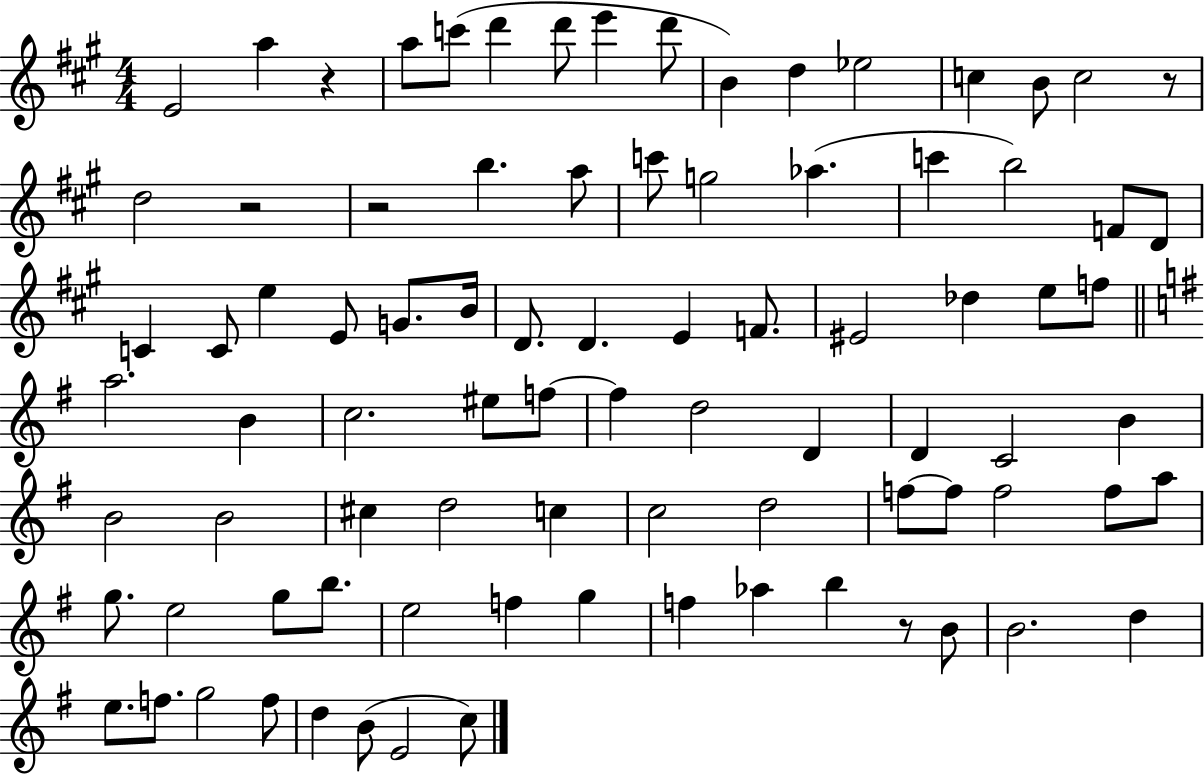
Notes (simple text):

E4/h A5/q R/q A5/e C6/e D6/q D6/e E6/q D6/e B4/q D5/q Eb5/h C5/q B4/e C5/h R/e D5/h R/h R/h B5/q. A5/e C6/e G5/h Ab5/q. C6/q B5/h F4/e D4/e C4/q C4/e E5/q E4/e G4/e. B4/s D4/e. D4/q. E4/q F4/e. E#4/h Db5/q E5/e F5/e A5/h. B4/q C5/h. E#5/e F5/e F5/q D5/h D4/q D4/q C4/h B4/q B4/h B4/h C#5/q D5/h C5/q C5/h D5/h F5/e F5/e F5/h F5/e A5/e G5/e. E5/h G5/e B5/e. E5/h F5/q G5/q F5/q Ab5/q B5/q R/e B4/e B4/h. D5/q E5/e. F5/e. G5/h F5/e D5/q B4/e E4/h C5/e